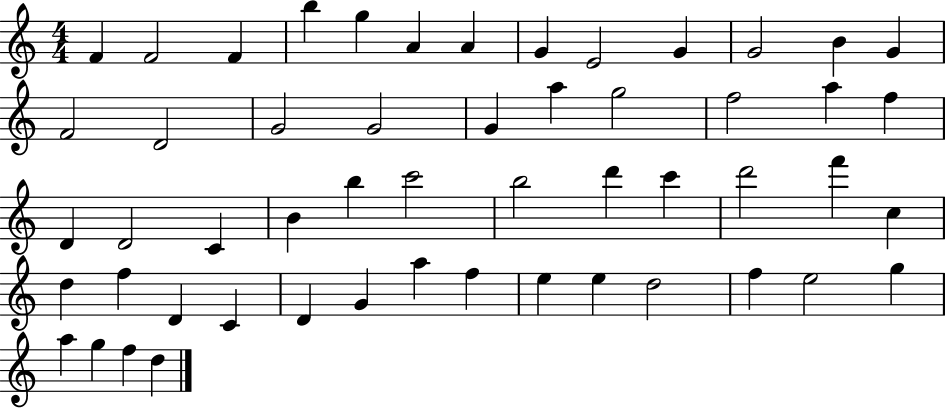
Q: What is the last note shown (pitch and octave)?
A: D5